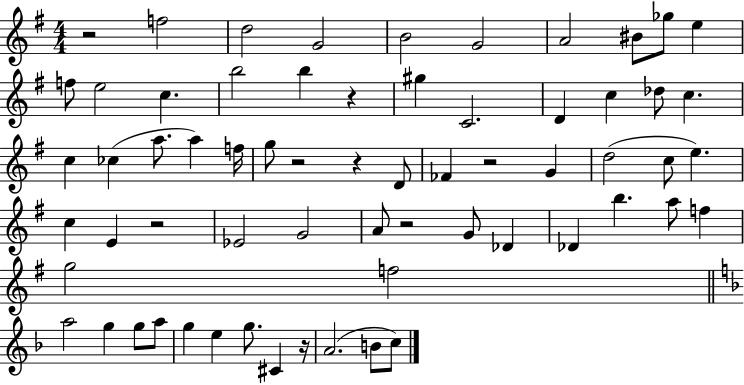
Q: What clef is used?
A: treble